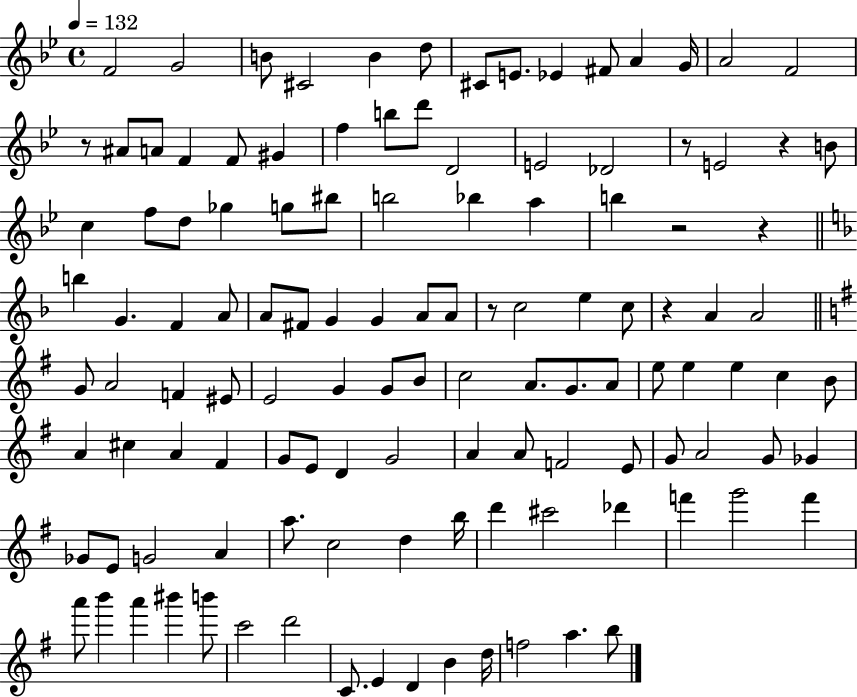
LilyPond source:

{
  \clef treble
  \time 4/4
  \defaultTimeSignature
  \key bes \major
  \tempo 4 = 132
  f'2 g'2 | b'8 cis'2 b'4 d''8 | cis'8 e'8. ees'4 fis'8 a'4 g'16 | a'2 f'2 | \break r8 ais'8 a'8 f'4 f'8 gis'4 | f''4 b''8 d'''8 d'2 | e'2 des'2 | r8 e'2 r4 b'8 | \break c''4 f''8 d''8 ges''4 g''8 bis''8 | b''2 bes''4 a''4 | b''4 r2 r4 | \bar "||" \break \key d \minor b''4 g'4. f'4 a'8 | a'8 fis'8 g'4 g'4 a'8 a'8 | r8 c''2 e''4 c''8 | r4 a'4 a'2 | \break \bar "||" \break \key g \major g'8 a'2 f'4 eis'8 | e'2 g'4 g'8 b'8 | c''2 a'8. g'8. a'8 | e''8 e''4 e''4 c''4 b'8 | \break a'4 cis''4 a'4 fis'4 | g'8 e'8 d'4 g'2 | a'4 a'8 f'2 e'8 | g'8 a'2 g'8 ges'4 | \break ges'8 e'8 g'2 a'4 | a''8. c''2 d''4 b''16 | d'''4 cis'''2 des'''4 | f'''4 g'''2 f'''4 | \break a'''8 b'''4 a'''4 bis'''4 b'''8 | c'''2 d'''2 | c'8. e'4 d'4 b'4 d''16 | f''2 a''4. b''8 | \break \bar "|."
}